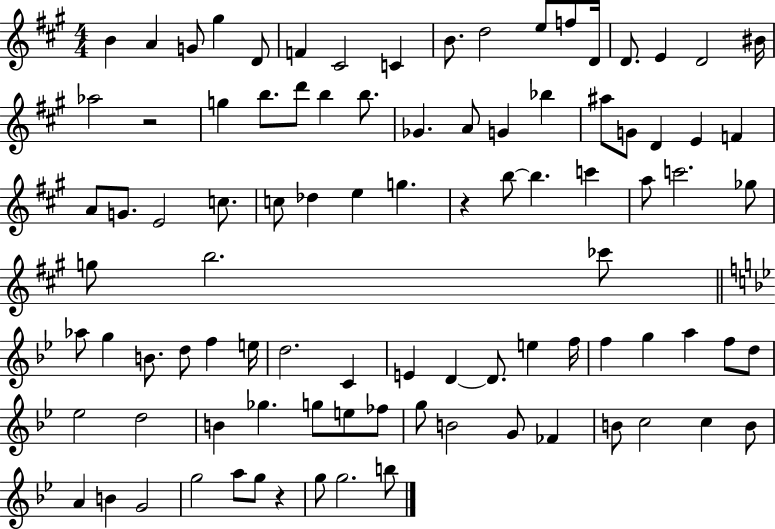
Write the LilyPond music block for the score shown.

{
  \clef treble
  \numericTimeSignature
  \time 4/4
  \key a \major
  b'4 a'4 g'8 gis''4 d'8 | f'4 cis'2 c'4 | b'8. d''2 e''8 f''8 d'16 | d'8. e'4 d'2 bis'16 | \break aes''2 r2 | g''4 b''8. d'''8 b''4 b''8. | ges'4. a'8 g'4 bes''4 | ais''8 g'8 d'4 e'4 f'4 | \break a'8 g'8. e'2 c''8. | c''8 des''4 e''4 g''4. | r4 b''8~ b''4. c'''4 | a''8 c'''2. ges''8 | \break g''8 b''2. ces'''8 | \bar "||" \break \key g \minor aes''8 g''4 b'8. d''8 f''4 e''16 | d''2. c'4 | e'4 d'4~ d'8. e''4 f''16 | f''4 g''4 a''4 f''8 d''8 | \break ees''2 d''2 | b'4 ges''4. g''8 e''8 fes''8 | g''8 b'2 g'8 fes'4 | b'8 c''2 c''4 b'8 | \break a'4 b'4 g'2 | g''2 a''8 g''8 r4 | g''8 g''2. b''8 | \bar "|."
}